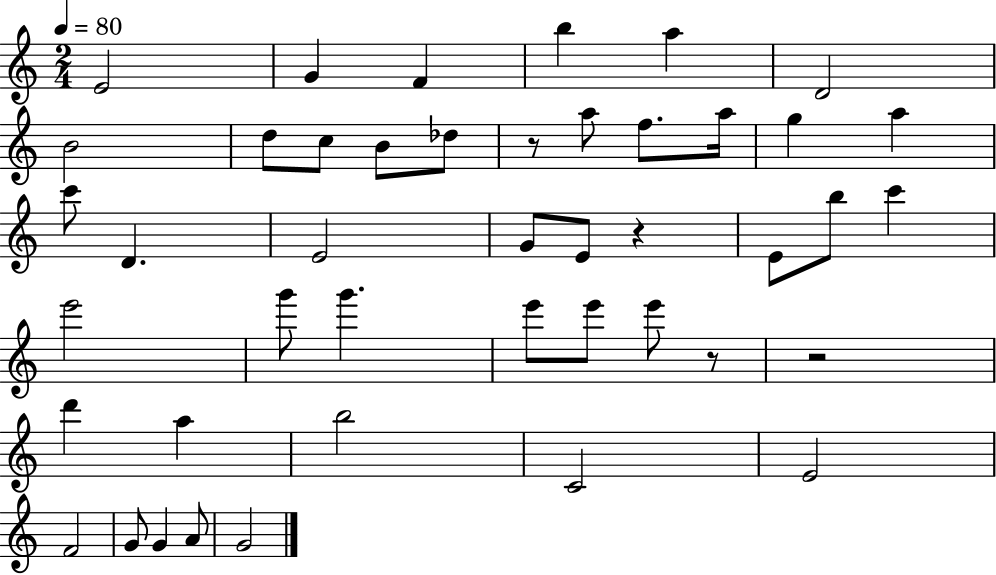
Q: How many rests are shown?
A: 4